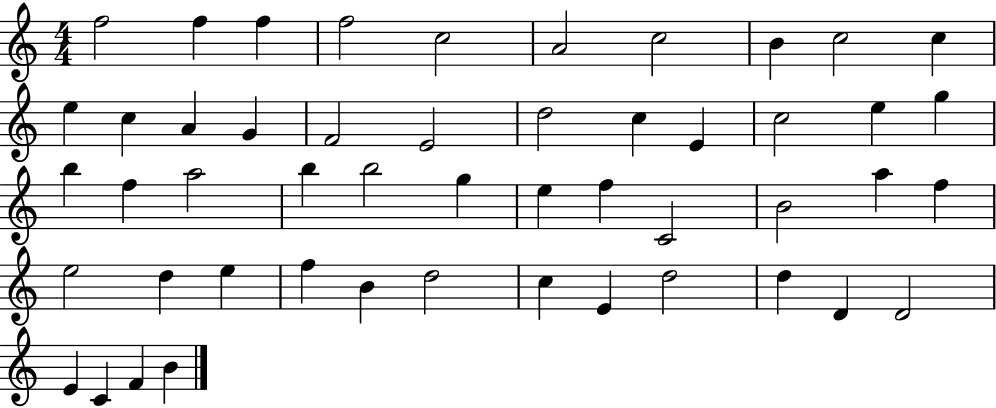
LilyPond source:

{
  \clef treble
  \numericTimeSignature
  \time 4/4
  \key c \major
  f''2 f''4 f''4 | f''2 c''2 | a'2 c''2 | b'4 c''2 c''4 | \break e''4 c''4 a'4 g'4 | f'2 e'2 | d''2 c''4 e'4 | c''2 e''4 g''4 | \break b''4 f''4 a''2 | b''4 b''2 g''4 | e''4 f''4 c'2 | b'2 a''4 f''4 | \break e''2 d''4 e''4 | f''4 b'4 d''2 | c''4 e'4 d''2 | d''4 d'4 d'2 | \break e'4 c'4 f'4 b'4 | \bar "|."
}